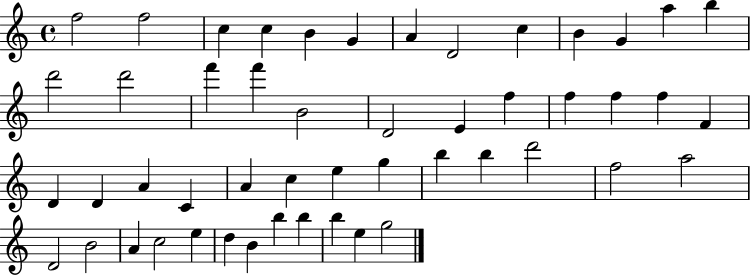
{
  \clef treble
  \time 4/4
  \defaultTimeSignature
  \key c \major
  f''2 f''2 | c''4 c''4 b'4 g'4 | a'4 d'2 c''4 | b'4 g'4 a''4 b''4 | \break d'''2 d'''2 | f'''4 f'''4 b'2 | d'2 e'4 f''4 | f''4 f''4 f''4 f'4 | \break d'4 d'4 a'4 c'4 | a'4 c''4 e''4 g''4 | b''4 b''4 d'''2 | f''2 a''2 | \break d'2 b'2 | a'4 c''2 e''4 | d''4 b'4 b''4 b''4 | b''4 e''4 g''2 | \break \bar "|."
}